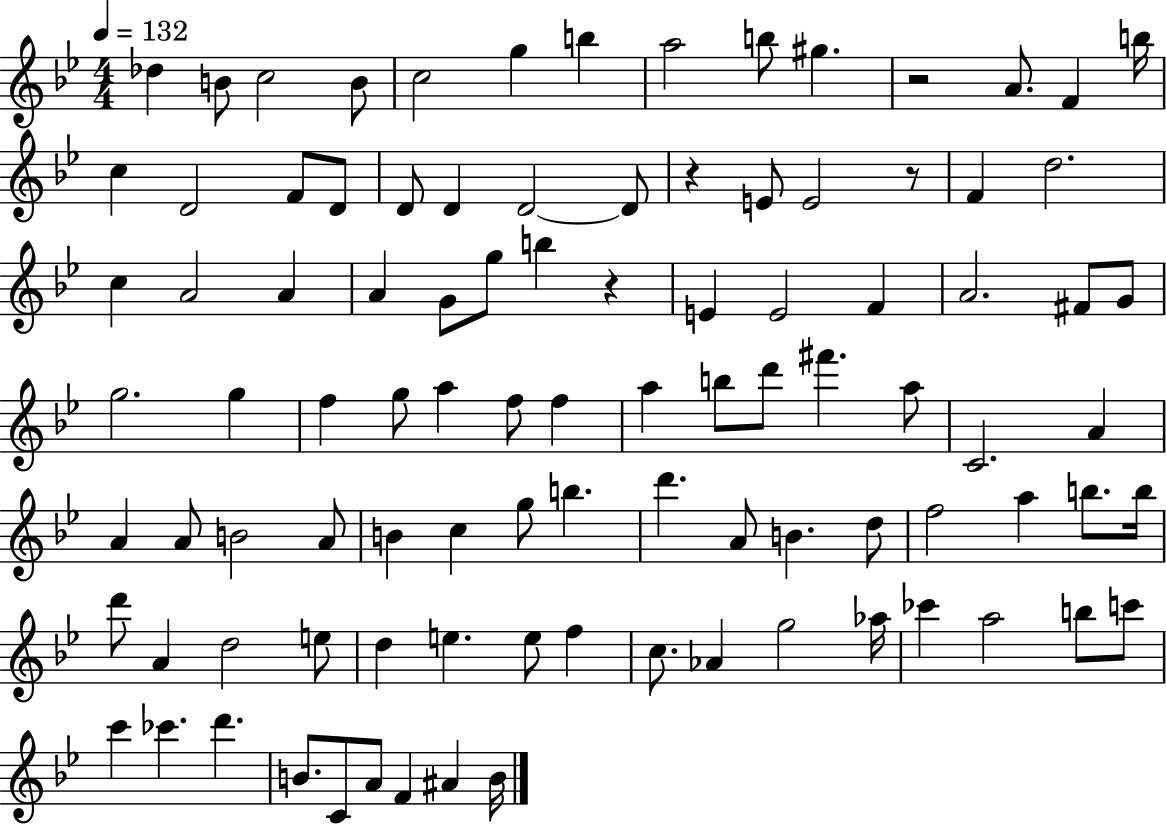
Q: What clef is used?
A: treble